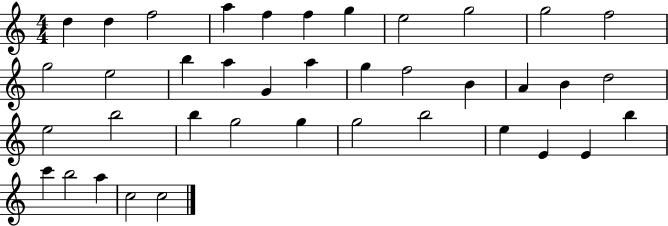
{
  \clef treble
  \numericTimeSignature
  \time 4/4
  \key c \major
  d''4 d''4 f''2 | a''4 f''4 f''4 g''4 | e''2 g''2 | g''2 f''2 | \break g''2 e''2 | b''4 a''4 g'4 a''4 | g''4 f''2 b'4 | a'4 b'4 d''2 | \break e''2 b''2 | b''4 g''2 g''4 | g''2 b''2 | e''4 e'4 e'4 b''4 | \break c'''4 b''2 a''4 | c''2 c''2 | \bar "|."
}